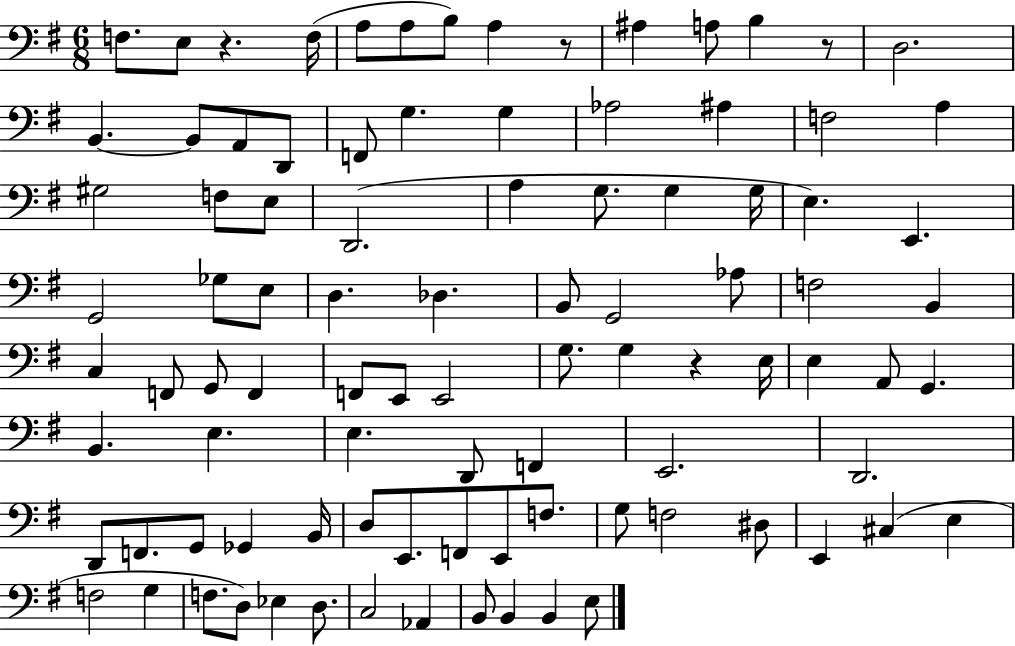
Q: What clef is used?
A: bass